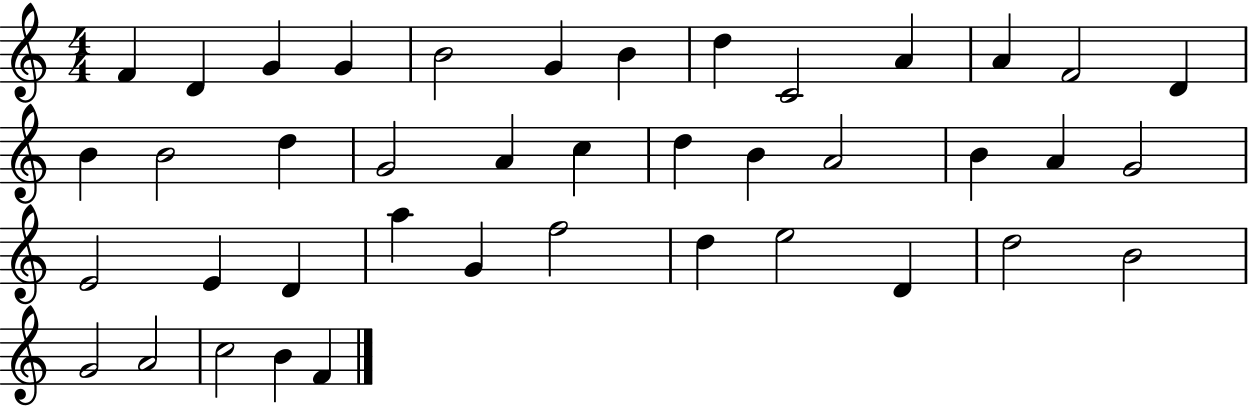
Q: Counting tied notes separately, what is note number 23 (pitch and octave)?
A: B4